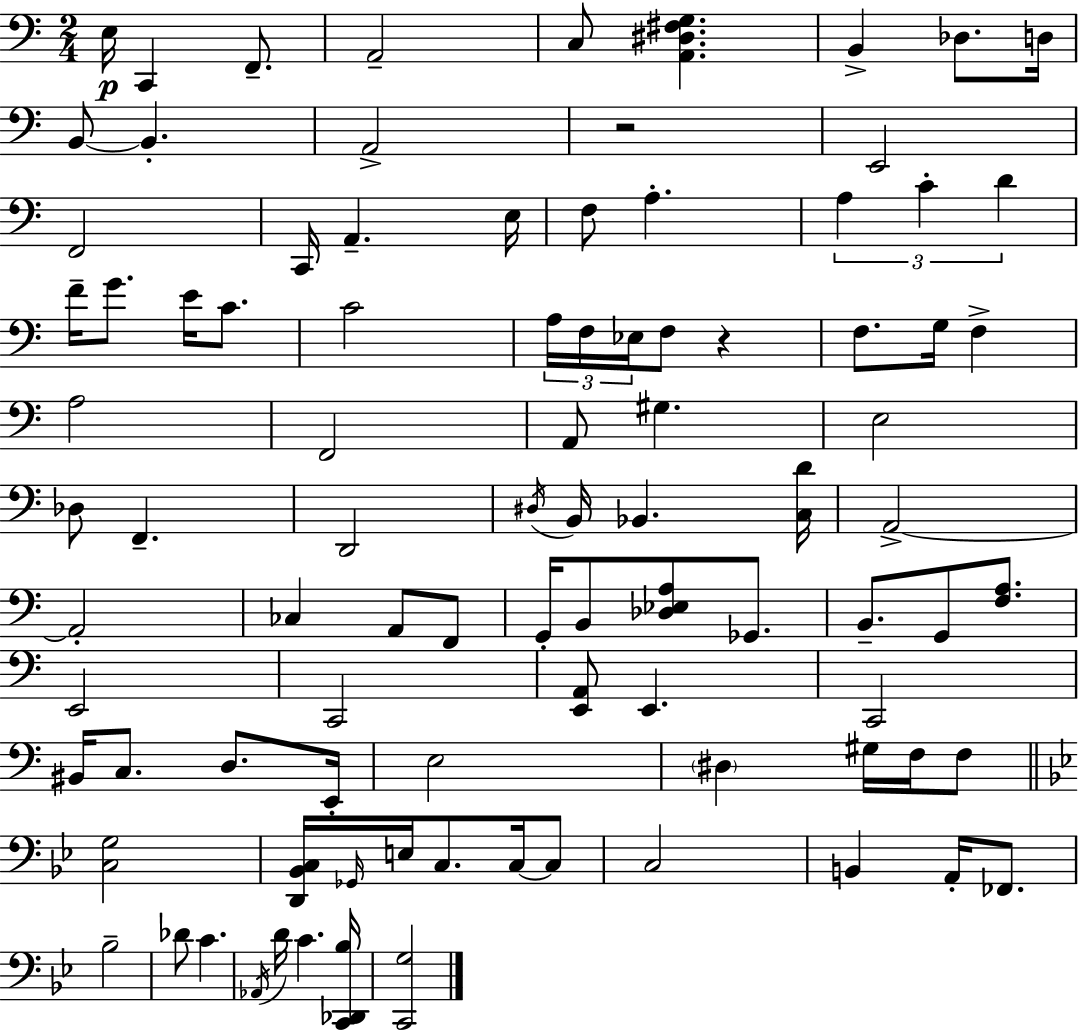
X:1
T:
M:2/4
L:1/8
K:Am clef=bass
!p!E,/2 C,,2 !tenuto!F,,3/2 | !tenuto!A,,4 | C, [A,,^D,^F,G,]3 | !accent!B,,2 _D,3/2 =D,/2 |
B,,- .B,,3 | !accent!A,,4 | z4 | E,,4 |
F,,4 | C,,/2 !tenuto!A,,3 E,/2 | F, .A,3 | (3A,2 .C2 D2 |
!tenuto!F/2 G3/2 E/2 C3/2 | C4 | (3A,/2 F,/2 _E,/2 F, z2 | F,3/2 G,/2 !accent!F,2 |
A,4 | F,,4 | A,, ^G,3 | E,4 |
_D, !tenuto!F,,3 | D,,4 | {/^D,/2} B,,/2 _B,,3 [C,=D]/2 | !accent!A,,4- |
.A,,4 | _C,2 A,, F,, | .G,,/2 B,, [_D,_E,A,] _G,,3/2 | !tenuto!B,,3/2 G,, [F,A,]3/2 |
E,,4 | C,,4 | [E,,A,,] E,,3 | C,,4 |
^B,,/2 C,3/2 D,3/2 .E,,/2 | E,4 | ^D,2 ^G,/2 F,/2 F, ||
K:Gm clef=bass
[C,G,]4 | [D,,B,,C,]/2 {_G,,/2} =E,/2 C,3/2 C,/2- C, | C,4 | =B,,2 .A,,/2 _F,,3/2 |
!tenuto!B,4 | _D C3 | {/_A,,/2} D/2 C3 [C,,_D,,B,]/2 | [C,,G,]4 |]